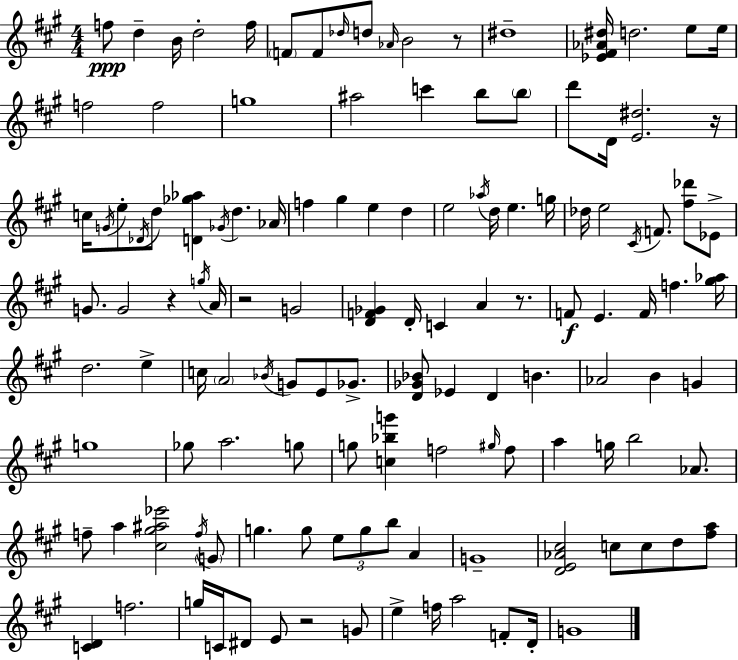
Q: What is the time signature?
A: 4/4